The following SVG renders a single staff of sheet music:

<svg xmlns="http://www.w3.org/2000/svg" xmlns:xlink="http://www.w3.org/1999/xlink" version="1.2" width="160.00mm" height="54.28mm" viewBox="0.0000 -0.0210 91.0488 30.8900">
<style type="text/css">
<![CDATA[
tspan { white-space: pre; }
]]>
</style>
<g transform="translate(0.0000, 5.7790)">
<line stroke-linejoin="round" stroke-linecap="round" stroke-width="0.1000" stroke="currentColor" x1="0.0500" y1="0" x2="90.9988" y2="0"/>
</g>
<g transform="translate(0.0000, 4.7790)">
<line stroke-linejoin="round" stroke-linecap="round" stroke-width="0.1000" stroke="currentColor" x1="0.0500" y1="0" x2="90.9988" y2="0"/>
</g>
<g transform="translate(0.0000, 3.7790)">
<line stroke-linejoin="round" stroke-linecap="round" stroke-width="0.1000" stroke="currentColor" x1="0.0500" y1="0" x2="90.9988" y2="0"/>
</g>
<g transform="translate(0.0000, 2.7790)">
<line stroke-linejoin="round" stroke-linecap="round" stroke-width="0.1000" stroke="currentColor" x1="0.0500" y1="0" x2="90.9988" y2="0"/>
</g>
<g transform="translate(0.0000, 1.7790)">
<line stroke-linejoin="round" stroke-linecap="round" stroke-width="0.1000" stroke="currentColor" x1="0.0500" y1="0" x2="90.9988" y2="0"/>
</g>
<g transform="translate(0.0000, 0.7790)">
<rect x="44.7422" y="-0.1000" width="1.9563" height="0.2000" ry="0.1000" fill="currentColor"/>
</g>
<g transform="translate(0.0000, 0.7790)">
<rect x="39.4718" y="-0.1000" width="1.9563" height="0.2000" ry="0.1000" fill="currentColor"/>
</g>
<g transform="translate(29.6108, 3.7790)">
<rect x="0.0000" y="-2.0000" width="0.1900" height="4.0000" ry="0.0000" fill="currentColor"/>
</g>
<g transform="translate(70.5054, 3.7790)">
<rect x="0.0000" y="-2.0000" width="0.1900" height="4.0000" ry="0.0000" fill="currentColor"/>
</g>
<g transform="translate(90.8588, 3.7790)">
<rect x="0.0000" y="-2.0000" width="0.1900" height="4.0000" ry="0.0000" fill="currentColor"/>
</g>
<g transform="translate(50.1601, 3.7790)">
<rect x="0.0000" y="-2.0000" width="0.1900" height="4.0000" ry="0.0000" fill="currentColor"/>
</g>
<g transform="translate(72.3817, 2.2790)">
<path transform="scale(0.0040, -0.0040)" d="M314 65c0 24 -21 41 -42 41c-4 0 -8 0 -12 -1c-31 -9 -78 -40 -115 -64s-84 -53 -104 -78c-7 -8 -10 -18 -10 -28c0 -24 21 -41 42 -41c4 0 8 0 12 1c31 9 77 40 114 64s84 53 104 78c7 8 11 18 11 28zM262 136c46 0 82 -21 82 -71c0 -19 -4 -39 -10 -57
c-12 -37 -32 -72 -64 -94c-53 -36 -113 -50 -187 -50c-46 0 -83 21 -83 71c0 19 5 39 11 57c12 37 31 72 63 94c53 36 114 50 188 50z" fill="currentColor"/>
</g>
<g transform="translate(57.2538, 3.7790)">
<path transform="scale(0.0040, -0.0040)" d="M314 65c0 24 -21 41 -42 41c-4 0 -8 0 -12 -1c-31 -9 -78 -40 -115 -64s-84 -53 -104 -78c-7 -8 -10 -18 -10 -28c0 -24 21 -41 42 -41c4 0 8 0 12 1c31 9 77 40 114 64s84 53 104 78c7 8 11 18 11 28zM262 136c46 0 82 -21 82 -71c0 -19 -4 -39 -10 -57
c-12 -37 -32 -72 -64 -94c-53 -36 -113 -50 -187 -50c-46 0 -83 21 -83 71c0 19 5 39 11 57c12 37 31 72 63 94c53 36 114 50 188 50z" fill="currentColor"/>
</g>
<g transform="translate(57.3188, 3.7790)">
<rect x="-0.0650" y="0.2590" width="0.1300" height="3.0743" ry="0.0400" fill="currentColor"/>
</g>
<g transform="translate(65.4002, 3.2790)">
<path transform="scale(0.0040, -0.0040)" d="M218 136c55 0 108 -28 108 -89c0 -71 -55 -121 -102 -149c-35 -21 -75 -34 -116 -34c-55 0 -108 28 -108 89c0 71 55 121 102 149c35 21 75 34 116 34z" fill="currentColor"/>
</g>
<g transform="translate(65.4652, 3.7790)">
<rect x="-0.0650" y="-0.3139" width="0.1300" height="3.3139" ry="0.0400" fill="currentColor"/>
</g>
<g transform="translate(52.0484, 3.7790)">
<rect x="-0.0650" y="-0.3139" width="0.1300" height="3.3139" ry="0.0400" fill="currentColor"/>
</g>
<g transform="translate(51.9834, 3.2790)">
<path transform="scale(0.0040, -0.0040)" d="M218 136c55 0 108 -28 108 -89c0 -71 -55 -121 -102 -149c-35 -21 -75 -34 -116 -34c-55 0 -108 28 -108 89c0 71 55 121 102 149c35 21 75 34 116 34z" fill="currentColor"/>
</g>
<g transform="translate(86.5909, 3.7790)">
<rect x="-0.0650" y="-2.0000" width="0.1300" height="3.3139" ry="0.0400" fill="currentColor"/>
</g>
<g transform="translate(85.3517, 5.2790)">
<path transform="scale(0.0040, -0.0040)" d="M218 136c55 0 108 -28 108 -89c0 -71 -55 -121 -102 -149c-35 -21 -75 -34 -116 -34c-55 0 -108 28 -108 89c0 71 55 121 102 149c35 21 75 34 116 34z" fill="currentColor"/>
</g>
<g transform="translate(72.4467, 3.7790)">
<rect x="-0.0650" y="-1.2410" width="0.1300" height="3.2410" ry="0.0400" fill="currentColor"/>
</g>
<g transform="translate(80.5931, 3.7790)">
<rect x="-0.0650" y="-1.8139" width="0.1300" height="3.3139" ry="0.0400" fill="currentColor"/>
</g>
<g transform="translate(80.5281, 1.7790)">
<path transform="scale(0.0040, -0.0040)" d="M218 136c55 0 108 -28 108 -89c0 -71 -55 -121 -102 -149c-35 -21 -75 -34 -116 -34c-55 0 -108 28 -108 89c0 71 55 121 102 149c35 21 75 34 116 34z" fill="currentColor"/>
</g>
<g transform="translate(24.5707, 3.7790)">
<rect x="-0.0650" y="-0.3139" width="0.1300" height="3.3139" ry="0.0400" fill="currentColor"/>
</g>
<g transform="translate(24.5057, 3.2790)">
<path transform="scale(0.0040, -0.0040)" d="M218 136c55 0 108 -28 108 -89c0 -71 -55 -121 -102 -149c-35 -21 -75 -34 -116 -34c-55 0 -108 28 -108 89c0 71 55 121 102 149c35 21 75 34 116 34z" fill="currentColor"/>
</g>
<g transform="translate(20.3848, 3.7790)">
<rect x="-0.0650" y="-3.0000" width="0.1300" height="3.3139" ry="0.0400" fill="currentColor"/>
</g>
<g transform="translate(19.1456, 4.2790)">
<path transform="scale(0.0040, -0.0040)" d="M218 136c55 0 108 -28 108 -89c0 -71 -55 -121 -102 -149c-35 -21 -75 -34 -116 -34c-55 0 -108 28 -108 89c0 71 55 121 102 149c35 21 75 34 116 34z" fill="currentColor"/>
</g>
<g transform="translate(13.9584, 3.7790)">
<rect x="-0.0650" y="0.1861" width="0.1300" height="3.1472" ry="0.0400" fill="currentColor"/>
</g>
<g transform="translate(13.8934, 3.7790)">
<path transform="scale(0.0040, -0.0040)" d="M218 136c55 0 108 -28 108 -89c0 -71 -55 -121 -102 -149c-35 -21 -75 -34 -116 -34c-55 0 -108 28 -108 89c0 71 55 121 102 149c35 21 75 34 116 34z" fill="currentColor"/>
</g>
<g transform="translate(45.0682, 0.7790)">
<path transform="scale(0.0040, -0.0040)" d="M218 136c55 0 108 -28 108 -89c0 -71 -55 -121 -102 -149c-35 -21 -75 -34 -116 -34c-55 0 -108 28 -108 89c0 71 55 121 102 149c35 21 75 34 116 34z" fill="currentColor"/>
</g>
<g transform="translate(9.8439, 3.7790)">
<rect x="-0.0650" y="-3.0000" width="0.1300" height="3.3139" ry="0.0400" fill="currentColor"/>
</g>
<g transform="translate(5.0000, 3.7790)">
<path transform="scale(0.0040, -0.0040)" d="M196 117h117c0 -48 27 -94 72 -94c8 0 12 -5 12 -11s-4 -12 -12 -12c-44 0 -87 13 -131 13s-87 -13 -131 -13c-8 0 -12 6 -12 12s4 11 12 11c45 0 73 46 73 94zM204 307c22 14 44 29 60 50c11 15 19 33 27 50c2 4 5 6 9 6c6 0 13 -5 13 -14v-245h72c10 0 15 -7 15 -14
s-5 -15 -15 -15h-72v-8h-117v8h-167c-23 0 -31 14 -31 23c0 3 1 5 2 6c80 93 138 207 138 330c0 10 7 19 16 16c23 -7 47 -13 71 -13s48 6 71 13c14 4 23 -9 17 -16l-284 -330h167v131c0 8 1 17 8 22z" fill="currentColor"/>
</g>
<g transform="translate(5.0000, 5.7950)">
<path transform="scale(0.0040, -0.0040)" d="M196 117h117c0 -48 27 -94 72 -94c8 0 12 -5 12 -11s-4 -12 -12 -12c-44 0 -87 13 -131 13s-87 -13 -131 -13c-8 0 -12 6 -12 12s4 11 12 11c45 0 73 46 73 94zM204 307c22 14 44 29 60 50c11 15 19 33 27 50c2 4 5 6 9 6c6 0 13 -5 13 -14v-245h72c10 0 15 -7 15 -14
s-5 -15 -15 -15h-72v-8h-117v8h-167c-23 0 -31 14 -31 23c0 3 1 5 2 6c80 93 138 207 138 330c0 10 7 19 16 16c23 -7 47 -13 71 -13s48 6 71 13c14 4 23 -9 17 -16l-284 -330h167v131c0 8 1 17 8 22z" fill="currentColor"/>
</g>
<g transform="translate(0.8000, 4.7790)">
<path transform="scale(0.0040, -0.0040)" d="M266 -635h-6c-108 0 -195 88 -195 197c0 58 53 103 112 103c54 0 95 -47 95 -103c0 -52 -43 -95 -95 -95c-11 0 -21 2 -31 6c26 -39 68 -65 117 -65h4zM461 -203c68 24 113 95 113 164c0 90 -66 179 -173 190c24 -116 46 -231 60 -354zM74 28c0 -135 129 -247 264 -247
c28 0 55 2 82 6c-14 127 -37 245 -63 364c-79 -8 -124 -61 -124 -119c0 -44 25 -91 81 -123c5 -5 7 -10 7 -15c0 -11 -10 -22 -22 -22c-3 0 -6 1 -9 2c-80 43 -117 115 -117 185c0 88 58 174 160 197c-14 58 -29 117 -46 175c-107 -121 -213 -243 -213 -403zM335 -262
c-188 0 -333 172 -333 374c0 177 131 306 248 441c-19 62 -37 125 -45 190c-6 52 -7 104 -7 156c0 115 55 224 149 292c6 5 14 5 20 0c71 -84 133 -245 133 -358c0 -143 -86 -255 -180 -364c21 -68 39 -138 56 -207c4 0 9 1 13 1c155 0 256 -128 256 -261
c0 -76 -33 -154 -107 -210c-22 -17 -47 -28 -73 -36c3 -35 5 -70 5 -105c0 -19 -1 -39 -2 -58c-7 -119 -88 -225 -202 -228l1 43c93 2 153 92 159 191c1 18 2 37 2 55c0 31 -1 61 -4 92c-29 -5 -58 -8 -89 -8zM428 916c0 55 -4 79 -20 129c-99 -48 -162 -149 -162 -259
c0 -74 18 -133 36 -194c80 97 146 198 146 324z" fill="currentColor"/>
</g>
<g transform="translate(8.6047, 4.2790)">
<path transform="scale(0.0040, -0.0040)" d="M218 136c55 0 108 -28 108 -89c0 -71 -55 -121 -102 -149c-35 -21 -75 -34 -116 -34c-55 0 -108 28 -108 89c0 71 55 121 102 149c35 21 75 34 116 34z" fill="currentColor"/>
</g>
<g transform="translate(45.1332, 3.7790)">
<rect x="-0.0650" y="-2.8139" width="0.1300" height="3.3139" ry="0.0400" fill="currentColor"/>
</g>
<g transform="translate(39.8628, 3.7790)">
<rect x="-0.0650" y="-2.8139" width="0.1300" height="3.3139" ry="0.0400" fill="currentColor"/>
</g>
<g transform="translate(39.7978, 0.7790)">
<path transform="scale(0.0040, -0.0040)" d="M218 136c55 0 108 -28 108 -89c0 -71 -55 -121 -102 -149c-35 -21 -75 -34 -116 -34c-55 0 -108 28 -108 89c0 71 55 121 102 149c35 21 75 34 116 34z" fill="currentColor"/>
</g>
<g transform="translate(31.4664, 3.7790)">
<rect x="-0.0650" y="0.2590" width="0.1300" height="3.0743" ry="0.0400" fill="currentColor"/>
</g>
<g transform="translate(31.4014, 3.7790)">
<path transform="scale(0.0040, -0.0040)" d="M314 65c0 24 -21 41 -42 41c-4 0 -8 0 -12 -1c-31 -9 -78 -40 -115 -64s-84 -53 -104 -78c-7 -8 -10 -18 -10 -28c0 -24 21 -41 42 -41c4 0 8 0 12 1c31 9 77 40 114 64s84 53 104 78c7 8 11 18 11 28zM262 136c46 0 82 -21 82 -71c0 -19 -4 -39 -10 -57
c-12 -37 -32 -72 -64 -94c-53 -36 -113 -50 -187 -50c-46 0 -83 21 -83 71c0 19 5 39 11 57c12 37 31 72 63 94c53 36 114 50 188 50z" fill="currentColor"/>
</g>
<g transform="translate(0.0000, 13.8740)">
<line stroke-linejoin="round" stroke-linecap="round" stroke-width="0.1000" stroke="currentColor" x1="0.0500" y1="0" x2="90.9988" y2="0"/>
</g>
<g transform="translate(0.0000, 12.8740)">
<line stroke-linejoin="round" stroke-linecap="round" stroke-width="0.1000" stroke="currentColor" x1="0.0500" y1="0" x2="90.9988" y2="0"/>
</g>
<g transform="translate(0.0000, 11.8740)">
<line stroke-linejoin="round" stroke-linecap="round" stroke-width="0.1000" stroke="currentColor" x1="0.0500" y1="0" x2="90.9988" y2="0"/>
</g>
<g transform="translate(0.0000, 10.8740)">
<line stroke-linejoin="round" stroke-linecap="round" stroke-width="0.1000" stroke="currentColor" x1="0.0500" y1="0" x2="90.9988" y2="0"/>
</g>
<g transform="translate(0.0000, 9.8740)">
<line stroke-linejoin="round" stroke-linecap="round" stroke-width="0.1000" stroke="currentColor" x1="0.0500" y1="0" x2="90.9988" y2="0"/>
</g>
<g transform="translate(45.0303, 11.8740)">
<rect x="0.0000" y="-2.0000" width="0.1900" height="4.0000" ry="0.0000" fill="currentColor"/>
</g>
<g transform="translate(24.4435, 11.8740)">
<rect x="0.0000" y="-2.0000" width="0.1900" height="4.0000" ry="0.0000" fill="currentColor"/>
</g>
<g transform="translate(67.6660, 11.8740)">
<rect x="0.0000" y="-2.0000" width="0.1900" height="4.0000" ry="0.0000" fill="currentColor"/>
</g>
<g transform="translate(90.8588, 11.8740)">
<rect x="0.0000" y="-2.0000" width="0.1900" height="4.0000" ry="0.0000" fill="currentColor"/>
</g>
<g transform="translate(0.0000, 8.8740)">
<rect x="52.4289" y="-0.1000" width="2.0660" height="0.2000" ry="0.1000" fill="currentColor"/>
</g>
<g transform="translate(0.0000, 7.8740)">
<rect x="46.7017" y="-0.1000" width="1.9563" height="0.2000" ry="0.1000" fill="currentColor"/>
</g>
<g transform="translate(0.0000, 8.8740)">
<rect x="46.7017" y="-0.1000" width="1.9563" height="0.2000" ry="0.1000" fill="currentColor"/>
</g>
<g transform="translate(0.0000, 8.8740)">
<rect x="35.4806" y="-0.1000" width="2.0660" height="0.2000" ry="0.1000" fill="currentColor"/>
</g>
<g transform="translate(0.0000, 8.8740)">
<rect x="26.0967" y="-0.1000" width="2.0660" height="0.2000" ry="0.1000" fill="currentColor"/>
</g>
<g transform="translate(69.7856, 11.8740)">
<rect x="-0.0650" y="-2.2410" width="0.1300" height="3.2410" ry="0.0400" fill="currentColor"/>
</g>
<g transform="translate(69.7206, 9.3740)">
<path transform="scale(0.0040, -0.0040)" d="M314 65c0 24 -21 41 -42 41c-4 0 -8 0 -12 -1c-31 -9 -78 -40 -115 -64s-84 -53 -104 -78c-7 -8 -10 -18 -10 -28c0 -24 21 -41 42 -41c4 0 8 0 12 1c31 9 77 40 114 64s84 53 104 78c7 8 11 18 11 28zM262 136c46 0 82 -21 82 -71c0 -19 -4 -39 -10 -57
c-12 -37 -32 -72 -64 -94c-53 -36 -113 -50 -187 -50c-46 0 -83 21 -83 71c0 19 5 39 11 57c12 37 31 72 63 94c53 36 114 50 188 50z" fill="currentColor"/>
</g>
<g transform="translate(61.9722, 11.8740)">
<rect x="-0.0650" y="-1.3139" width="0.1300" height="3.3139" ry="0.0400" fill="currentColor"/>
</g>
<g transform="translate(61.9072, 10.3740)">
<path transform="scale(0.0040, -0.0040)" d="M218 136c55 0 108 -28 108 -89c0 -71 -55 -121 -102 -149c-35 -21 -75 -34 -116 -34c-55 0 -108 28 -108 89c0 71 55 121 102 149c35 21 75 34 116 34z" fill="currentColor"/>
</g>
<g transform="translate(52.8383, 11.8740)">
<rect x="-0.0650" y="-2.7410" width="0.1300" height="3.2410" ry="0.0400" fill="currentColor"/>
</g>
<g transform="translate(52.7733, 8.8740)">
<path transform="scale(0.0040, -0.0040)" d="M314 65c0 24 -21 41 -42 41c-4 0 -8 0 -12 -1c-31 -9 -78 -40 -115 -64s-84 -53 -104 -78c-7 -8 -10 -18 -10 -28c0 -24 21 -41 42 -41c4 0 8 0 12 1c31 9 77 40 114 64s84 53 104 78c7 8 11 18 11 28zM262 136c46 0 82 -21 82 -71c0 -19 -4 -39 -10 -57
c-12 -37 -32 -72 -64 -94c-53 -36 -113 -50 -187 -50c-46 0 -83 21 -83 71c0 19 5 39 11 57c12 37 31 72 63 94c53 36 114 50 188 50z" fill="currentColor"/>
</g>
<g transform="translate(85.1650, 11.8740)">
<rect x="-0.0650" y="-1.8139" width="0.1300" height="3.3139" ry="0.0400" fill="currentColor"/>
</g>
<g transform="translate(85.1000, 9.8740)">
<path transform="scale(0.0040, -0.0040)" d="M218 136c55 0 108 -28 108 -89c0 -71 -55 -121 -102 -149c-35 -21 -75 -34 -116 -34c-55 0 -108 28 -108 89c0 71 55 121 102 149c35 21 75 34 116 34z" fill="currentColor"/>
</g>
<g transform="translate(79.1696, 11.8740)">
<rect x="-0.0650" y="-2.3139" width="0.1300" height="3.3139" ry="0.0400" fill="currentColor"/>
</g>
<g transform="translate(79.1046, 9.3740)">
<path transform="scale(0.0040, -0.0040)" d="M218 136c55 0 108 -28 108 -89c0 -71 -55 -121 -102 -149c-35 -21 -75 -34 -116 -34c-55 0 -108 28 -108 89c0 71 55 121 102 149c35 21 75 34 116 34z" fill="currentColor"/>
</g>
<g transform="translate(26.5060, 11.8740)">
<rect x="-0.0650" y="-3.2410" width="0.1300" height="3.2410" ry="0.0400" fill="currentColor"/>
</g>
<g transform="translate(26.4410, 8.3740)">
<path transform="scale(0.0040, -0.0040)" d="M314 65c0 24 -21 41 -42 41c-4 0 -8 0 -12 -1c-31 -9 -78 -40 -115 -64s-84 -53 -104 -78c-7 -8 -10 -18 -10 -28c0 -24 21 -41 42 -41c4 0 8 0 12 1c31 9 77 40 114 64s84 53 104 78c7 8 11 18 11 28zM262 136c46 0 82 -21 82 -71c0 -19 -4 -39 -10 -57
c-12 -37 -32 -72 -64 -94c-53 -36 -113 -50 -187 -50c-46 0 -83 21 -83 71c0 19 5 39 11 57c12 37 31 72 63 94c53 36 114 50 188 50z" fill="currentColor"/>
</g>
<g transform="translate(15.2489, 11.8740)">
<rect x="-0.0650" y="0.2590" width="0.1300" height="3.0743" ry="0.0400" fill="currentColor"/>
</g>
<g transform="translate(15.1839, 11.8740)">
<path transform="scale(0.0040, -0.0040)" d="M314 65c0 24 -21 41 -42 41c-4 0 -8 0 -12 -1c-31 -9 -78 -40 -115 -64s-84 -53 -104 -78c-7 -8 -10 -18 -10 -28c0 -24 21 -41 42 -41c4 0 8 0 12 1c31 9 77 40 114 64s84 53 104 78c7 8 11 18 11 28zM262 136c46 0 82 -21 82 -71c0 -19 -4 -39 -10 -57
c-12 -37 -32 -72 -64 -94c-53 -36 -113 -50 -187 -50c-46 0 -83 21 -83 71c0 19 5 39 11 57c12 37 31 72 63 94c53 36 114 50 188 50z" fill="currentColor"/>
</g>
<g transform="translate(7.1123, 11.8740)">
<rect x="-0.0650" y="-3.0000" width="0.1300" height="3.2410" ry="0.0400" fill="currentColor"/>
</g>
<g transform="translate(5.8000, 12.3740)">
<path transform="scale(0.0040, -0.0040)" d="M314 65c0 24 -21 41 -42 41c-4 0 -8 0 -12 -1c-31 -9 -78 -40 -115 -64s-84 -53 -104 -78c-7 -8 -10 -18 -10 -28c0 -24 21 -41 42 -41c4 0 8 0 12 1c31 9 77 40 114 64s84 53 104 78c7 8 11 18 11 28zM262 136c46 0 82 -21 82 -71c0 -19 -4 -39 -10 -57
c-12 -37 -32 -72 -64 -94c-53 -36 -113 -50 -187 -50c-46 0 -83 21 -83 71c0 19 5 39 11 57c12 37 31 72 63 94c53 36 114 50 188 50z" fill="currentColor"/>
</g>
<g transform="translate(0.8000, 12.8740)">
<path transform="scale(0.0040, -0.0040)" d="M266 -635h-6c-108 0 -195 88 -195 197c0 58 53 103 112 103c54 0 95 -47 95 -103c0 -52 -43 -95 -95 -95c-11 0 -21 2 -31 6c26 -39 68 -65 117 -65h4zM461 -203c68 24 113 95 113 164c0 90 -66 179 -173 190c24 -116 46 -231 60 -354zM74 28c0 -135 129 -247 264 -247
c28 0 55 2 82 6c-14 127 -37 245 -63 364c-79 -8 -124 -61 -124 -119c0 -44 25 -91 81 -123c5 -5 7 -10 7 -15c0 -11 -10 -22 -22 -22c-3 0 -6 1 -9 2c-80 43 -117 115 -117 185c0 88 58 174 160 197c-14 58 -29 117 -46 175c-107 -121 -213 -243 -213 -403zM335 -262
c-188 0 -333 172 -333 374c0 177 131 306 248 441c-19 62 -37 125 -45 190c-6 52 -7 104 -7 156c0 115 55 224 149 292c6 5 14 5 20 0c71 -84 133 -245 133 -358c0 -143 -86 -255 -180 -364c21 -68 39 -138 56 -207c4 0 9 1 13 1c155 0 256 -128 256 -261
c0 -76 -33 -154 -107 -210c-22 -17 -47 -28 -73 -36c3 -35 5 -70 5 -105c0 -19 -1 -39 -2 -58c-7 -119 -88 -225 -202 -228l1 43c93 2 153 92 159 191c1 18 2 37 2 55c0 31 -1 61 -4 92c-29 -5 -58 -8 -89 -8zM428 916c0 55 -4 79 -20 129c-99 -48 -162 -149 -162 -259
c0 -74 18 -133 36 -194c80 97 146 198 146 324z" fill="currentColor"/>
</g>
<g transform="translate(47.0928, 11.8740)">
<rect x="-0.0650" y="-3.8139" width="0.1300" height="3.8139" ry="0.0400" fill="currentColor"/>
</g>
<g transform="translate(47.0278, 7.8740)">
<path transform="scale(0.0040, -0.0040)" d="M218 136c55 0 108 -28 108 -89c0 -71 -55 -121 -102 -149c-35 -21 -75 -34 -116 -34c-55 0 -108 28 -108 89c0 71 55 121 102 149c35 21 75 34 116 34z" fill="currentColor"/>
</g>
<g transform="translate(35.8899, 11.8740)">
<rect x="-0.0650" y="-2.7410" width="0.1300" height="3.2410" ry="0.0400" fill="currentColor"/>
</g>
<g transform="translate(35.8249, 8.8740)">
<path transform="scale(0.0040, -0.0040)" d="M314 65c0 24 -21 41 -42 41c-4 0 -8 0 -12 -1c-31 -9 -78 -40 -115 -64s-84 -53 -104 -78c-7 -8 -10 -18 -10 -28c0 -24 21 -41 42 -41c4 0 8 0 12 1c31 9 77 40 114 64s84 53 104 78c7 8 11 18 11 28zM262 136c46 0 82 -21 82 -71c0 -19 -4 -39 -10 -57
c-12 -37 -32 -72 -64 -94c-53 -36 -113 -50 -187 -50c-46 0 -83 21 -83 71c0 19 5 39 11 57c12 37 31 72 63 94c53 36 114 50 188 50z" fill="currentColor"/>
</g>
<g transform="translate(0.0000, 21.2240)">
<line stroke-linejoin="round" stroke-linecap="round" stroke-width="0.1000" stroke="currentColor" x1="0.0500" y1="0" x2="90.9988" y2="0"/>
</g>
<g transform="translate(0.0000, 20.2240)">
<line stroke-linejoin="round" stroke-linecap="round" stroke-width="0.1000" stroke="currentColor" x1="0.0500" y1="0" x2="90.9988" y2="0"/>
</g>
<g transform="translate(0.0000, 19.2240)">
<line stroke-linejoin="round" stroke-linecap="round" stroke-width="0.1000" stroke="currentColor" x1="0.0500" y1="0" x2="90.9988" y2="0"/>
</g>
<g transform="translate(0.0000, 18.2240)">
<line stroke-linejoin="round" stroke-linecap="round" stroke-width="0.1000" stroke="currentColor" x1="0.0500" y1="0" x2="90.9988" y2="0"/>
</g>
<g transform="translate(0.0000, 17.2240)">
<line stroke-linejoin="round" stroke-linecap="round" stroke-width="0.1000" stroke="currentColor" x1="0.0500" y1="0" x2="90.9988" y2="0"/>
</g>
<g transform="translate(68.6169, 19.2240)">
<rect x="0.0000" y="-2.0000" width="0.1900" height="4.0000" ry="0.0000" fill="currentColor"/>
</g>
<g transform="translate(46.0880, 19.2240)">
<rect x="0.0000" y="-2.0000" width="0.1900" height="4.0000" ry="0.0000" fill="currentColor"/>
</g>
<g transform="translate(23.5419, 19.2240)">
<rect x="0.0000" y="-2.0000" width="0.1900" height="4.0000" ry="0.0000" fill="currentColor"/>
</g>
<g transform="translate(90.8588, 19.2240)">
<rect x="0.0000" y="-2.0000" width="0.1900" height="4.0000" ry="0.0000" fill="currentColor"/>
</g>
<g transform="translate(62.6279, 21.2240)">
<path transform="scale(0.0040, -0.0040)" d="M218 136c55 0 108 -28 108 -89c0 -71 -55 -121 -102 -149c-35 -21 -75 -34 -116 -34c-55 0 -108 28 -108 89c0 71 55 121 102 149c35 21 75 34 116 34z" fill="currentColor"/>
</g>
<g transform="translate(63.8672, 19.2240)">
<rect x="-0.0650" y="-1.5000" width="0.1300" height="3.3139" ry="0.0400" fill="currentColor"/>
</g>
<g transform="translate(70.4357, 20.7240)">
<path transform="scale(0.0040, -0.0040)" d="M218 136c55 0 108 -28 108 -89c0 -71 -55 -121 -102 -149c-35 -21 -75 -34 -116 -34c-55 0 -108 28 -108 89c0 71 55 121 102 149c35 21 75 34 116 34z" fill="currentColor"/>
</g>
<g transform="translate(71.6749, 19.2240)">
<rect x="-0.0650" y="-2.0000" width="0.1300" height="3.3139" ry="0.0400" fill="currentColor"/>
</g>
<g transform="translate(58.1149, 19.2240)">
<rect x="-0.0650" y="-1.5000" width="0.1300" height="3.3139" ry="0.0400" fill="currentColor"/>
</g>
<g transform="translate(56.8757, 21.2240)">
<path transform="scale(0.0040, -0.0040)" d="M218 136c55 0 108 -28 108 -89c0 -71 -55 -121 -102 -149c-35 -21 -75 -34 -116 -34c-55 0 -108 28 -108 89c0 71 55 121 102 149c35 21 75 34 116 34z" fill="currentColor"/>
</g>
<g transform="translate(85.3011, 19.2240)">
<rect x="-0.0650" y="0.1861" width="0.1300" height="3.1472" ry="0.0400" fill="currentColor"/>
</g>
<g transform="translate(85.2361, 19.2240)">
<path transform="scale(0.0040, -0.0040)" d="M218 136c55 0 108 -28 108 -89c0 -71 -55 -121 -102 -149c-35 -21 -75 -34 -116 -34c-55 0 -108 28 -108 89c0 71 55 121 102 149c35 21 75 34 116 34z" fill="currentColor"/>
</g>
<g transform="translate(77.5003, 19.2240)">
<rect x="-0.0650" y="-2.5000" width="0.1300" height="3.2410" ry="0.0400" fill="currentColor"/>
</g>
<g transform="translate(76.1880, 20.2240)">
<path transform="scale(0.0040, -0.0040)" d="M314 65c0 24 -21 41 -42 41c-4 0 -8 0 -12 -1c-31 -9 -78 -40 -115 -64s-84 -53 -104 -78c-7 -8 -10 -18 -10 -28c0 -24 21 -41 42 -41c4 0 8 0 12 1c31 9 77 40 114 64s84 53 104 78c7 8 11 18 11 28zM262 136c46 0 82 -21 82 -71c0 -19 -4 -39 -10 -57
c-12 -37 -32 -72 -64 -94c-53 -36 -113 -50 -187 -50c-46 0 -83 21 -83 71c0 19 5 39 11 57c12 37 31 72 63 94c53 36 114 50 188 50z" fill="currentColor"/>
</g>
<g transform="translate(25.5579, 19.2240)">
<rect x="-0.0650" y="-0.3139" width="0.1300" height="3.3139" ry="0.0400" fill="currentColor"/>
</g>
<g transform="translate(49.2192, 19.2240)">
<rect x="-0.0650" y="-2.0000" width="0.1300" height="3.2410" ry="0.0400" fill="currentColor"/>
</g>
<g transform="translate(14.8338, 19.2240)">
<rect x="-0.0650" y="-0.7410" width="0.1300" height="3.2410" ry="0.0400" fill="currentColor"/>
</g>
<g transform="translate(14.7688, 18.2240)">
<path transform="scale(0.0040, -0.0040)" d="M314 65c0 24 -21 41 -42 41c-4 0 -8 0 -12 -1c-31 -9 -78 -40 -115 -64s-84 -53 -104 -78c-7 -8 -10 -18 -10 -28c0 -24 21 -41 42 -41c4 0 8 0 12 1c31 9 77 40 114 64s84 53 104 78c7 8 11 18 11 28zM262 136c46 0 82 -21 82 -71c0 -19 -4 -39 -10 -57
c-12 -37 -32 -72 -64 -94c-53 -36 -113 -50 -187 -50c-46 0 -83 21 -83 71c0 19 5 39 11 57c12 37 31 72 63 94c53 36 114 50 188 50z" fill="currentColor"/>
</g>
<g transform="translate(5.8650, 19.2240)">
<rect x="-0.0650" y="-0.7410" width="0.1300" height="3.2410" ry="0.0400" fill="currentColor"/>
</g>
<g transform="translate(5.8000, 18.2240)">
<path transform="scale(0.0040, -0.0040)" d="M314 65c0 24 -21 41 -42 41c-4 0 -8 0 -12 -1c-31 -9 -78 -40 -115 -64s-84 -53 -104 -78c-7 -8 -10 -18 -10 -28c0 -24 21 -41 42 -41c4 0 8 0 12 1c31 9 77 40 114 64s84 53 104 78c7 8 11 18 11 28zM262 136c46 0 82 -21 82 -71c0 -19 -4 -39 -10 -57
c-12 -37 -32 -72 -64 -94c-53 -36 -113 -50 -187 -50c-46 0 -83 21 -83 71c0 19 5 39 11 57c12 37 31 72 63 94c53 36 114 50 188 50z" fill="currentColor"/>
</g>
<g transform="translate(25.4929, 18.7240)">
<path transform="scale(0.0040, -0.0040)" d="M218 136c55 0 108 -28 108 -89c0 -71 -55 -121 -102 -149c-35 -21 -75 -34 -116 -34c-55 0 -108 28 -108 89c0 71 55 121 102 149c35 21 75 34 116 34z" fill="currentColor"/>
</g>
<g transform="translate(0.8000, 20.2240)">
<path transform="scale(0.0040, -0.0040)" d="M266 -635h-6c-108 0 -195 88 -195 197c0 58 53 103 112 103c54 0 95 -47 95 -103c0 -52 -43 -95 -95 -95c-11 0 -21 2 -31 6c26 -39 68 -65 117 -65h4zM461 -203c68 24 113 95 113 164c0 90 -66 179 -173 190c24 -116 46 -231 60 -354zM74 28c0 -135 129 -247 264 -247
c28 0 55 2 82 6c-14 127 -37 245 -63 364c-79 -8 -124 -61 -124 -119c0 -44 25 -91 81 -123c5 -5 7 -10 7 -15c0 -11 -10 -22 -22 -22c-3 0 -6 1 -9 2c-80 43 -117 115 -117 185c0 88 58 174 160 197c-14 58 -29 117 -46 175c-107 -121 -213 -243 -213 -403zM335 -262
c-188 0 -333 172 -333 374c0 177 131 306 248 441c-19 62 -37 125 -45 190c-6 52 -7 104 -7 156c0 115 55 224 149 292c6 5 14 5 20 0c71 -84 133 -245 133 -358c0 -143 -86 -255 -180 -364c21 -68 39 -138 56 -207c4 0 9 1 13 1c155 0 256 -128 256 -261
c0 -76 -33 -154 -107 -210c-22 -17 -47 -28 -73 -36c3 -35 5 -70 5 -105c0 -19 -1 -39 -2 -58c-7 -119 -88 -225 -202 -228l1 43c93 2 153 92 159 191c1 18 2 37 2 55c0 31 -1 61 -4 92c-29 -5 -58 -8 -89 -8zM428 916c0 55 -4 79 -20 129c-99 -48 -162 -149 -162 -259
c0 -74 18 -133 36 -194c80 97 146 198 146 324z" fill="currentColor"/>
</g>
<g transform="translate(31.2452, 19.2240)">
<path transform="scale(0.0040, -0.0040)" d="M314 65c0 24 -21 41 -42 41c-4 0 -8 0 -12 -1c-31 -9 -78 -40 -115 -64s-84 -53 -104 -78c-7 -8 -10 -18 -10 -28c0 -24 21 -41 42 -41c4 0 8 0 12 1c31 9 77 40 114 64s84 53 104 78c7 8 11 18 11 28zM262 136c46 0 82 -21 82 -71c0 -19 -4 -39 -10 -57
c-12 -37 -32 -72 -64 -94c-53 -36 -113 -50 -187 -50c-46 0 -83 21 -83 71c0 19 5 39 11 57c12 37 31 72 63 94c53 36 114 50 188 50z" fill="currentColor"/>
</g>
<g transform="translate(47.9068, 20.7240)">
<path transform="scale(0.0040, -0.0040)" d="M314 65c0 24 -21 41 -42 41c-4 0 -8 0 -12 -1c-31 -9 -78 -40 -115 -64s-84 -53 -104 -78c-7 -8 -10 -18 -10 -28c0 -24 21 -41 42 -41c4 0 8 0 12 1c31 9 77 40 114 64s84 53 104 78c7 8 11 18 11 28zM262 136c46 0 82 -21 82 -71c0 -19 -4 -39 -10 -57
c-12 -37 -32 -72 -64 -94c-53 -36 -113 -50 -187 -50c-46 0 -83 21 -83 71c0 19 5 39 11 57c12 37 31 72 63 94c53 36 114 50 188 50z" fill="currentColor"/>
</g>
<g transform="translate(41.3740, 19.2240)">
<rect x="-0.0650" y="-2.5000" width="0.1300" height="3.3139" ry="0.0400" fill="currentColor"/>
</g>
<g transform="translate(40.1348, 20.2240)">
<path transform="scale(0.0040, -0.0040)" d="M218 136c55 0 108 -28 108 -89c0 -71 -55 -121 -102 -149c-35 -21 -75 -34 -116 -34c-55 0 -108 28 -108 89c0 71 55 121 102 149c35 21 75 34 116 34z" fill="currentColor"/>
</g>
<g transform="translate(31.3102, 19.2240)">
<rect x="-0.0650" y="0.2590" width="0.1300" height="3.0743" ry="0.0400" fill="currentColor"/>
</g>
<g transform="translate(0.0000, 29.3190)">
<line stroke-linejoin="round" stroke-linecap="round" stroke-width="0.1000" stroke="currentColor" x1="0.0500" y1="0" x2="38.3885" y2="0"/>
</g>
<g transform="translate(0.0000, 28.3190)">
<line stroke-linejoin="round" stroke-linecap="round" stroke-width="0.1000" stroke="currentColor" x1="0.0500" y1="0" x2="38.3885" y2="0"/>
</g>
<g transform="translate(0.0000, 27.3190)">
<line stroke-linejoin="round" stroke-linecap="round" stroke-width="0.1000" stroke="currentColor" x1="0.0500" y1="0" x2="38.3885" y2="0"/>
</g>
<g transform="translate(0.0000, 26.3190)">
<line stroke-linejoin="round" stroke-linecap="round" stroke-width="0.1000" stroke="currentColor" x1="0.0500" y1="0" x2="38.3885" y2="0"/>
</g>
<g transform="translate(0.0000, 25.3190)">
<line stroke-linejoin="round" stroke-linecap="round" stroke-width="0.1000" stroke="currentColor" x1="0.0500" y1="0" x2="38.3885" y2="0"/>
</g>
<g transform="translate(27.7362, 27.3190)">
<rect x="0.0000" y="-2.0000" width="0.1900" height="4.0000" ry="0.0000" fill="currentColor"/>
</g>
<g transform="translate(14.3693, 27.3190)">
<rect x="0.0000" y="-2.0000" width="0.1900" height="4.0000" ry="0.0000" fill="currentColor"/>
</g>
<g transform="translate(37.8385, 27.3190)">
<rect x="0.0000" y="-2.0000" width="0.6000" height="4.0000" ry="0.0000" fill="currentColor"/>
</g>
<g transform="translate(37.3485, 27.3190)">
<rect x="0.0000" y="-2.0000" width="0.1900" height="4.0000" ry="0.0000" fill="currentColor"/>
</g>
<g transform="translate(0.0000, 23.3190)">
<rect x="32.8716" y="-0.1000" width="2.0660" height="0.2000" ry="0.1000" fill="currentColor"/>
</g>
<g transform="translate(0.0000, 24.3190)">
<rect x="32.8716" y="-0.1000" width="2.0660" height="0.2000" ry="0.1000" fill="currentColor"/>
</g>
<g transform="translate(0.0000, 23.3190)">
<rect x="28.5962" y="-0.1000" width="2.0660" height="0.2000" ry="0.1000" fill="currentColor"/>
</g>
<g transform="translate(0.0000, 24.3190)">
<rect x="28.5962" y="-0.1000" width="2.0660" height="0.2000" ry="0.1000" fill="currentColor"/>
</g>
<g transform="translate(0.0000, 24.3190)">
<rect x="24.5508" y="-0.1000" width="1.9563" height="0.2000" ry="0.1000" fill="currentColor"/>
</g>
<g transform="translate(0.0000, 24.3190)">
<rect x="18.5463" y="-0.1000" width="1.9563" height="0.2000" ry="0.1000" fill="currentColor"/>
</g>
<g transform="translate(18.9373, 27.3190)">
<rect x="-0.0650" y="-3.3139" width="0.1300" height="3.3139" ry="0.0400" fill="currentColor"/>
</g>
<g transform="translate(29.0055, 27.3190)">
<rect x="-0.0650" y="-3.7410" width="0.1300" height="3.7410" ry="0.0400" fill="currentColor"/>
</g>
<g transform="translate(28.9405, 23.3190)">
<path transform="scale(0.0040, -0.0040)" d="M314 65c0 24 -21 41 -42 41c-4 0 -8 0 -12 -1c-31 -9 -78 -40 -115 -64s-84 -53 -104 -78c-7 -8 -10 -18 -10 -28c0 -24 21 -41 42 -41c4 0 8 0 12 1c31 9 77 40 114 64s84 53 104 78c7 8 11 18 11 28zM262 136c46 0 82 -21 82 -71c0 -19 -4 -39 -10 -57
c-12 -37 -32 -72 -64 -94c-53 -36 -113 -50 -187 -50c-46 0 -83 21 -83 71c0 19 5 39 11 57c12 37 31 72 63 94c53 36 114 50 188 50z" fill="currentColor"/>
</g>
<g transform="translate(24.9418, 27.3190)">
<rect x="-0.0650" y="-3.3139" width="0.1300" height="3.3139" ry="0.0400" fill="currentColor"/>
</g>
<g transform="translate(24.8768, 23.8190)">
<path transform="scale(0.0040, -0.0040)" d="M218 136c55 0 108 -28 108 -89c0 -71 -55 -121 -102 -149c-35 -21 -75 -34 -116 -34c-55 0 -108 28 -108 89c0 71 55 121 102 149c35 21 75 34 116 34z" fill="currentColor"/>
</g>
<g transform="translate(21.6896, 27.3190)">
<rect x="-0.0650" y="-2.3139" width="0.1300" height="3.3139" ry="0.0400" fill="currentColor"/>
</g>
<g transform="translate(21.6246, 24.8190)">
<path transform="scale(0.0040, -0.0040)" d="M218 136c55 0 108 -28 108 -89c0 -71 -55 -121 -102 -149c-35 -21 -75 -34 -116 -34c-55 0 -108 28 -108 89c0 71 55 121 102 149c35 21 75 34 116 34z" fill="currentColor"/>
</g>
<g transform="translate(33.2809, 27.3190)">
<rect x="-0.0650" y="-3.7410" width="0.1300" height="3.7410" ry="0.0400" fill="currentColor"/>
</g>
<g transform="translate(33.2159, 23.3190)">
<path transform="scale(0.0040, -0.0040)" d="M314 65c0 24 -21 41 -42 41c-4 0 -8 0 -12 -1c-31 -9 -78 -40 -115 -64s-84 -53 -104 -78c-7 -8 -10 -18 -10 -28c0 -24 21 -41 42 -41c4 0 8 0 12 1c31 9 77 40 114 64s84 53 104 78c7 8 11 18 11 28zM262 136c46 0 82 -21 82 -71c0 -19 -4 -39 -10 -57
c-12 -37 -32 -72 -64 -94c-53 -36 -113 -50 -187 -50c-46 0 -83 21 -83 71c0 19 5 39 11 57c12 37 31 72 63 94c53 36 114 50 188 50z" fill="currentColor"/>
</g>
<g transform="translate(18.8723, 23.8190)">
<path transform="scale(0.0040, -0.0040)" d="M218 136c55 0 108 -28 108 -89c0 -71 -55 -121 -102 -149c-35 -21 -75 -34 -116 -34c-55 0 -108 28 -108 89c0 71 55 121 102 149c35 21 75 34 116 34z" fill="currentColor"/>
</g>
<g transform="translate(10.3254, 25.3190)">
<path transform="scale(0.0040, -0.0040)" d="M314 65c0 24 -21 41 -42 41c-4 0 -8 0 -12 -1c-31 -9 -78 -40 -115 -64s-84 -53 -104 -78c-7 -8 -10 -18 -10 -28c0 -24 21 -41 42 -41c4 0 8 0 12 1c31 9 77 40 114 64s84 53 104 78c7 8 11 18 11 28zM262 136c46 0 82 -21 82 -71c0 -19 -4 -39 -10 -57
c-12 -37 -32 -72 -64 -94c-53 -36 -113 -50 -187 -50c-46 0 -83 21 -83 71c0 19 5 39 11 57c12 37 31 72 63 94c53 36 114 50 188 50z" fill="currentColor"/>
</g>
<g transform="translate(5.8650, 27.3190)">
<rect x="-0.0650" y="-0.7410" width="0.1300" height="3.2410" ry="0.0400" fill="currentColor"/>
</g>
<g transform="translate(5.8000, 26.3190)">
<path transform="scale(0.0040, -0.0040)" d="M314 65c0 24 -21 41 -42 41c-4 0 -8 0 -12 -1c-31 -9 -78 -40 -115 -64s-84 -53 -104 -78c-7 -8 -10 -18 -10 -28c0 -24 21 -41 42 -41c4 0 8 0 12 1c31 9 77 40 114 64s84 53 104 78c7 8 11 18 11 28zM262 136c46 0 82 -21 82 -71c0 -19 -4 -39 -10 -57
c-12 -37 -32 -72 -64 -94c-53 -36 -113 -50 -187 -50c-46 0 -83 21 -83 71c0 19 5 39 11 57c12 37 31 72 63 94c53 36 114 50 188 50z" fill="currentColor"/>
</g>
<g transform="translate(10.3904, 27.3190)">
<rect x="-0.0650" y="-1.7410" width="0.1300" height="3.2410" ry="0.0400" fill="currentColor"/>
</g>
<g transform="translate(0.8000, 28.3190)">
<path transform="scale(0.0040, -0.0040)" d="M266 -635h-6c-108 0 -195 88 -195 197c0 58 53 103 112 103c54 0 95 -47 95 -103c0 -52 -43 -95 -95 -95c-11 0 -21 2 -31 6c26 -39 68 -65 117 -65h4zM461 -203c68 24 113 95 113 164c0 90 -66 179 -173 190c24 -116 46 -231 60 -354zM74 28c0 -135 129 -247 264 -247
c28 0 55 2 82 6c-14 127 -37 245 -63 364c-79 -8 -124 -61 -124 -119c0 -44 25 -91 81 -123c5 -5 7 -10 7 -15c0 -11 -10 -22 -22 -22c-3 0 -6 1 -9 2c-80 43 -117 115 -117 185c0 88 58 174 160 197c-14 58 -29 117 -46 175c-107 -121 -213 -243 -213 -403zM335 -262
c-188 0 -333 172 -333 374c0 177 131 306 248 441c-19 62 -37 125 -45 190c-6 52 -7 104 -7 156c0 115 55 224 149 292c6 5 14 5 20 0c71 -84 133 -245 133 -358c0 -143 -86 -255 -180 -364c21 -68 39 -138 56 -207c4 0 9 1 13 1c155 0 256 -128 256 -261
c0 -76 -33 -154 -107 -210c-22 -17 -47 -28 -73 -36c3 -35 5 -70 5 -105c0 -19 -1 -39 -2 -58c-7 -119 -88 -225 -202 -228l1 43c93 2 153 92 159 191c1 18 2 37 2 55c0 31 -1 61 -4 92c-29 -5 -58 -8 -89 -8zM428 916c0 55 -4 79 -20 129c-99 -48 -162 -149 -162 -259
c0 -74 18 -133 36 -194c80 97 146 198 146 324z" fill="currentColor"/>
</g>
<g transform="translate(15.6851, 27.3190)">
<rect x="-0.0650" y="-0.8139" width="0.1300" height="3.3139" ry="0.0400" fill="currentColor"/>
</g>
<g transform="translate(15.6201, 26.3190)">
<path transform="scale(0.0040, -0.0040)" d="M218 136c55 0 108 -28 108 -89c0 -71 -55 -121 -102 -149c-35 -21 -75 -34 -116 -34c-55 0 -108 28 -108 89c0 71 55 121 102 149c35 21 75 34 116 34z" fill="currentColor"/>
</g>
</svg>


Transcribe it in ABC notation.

X:1
T:
M:4/4
L:1/8
K:C
A2 B2 A2 c2 | B4 a2 a2 | c2 B4 c2 | e4 f2 F2 |
A4 B4 | b4 a4 | c'2 a4 e2 | g4 g2 f2 |
d4 d4 | c2 B4 G2 | F4 E2 E2 | F2 G4 B2 |
d4 f4 | d2 b2 g2 b2 | c'4 c'4 |]